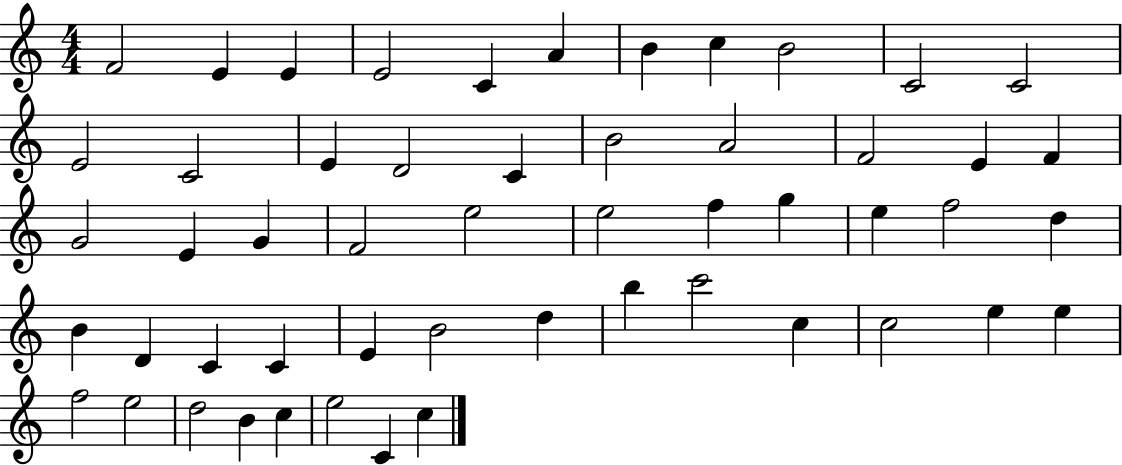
{
  \clef treble
  \numericTimeSignature
  \time 4/4
  \key c \major
  f'2 e'4 e'4 | e'2 c'4 a'4 | b'4 c''4 b'2 | c'2 c'2 | \break e'2 c'2 | e'4 d'2 c'4 | b'2 a'2 | f'2 e'4 f'4 | \break g'2 e'4 g'4 | f'2 e''2 | e''2 f''4 g''4 | e''4 f''2 d''4 | \break b'4 d'4 c'4 c'4 | e'4 b'2 d''4 | b''4 c'''2 c''4 | c''2 e''4 e''4 | \break f''2 e''2 | d''2 b'4 c''4 | e''2 c'4 c''4 | \bar "|."
}